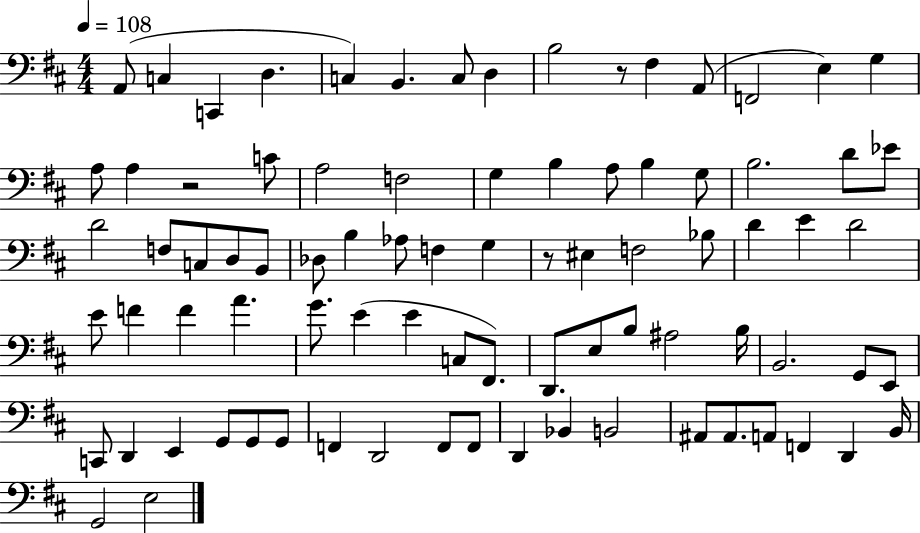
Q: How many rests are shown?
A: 3